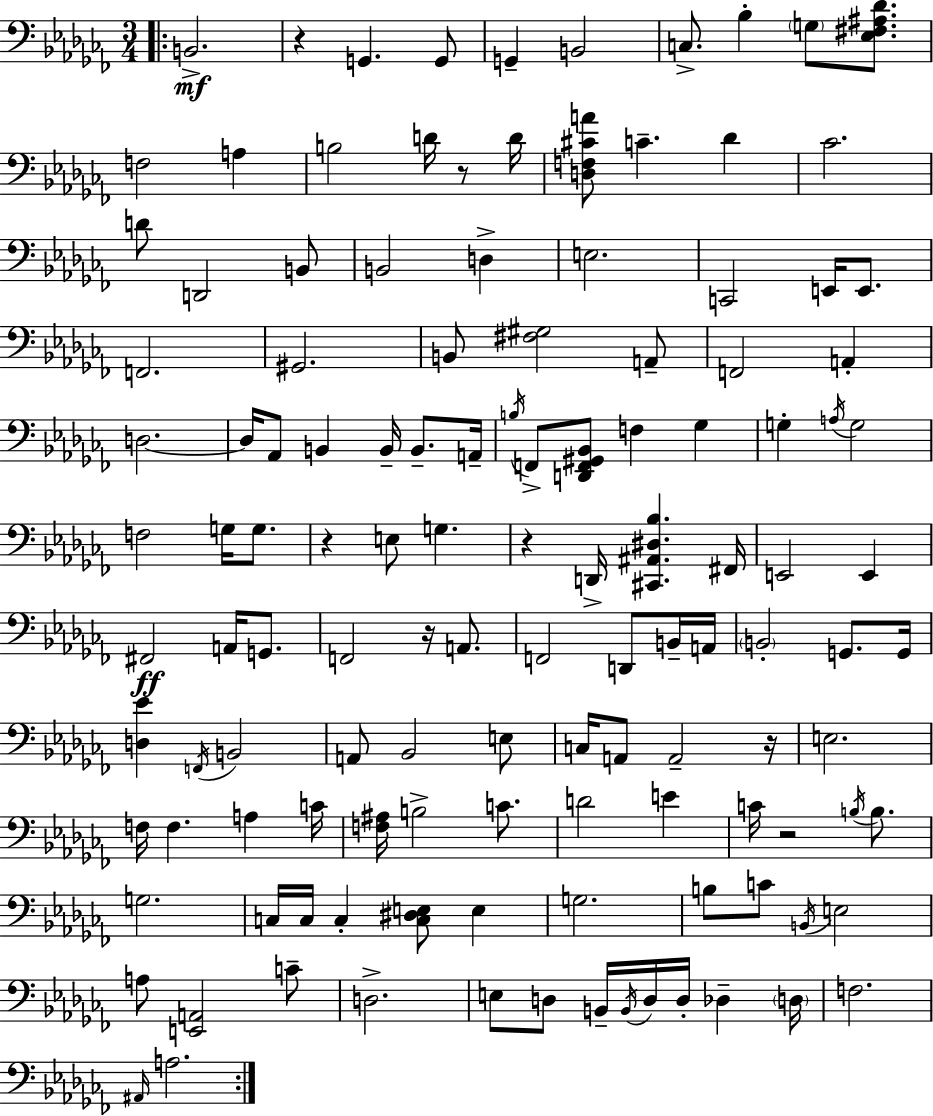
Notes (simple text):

B2/h. R/q G2/q. G2/e G2/q B2/h C3/e. Bb3/q G3/e [Eb3,F#3,A#3,Db4]/e. F3/h A3/q B3/h D4/s R/e D4/s [D3,F3,C#4,A4]/e C4/q. Db4/q Cb4/h. D4/e D2/h B2/e B2/h D3/q E3/h. C2/h E2/s E2/e. F2/h. G#2/h. B2/e [F#3,G#3]/h A2/e F2/h A2/q D3/h. D3/s Ab2/e B2/q B2/s B2/e. A2/s {B3/s} F2/e [D2,F2,G#2,Bb2]/e F3/q Gb3/q G3/q {A3/s} G3/h F3/h G3/s G3/e. R/q E3/e G3/q. R/q D2/s [C#2,A#2,D#3,Bb3]/q. F#2/s E2/h E2/q F#2/h A2/s G2/e. F2/h R/s A2/e. F2/h D2/e B2/s A2/s B2/h G2/e. G2/s [D3,Eb4]/q {F2/s} B2/h A2/e Bb2/h E3/e C3/s A2/e A2/h R/s E3/h. F3/s F3/q. A3/q C4/s [F3,A#3]/s B3/h C4/e. D4/h E4/q C4/s R/h {B3/s} B3/e. G3/h. C3/s C3/s C3/q [C3,D#3,E3]/e E3/q G3/h. B3/e C4/e {B2/s} E3/h A3/e [E2,A2]/h C4/e D3/h. E3/e D3/e B2/s {B2/s} D3/s D3/s Db3/q D3/s F3/h. {A#2/s} A3/h.